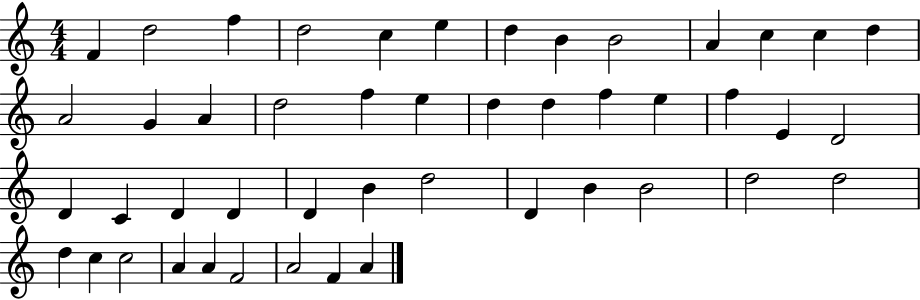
F4/q D5/h F5/q D5/h C5/q E5/q D5/q B4/q B4/h A4/q C5/q C5/q D5/q A4/h G4/q A4/q D5/h F5/q E5/q D5/q D5/q F5/q E5/q F5/q E4/q D4/h D4/q C4/q D4/q D4/q D4/q B4/q D5/h D4/q B4/q B4/h D5/h D5/h D5/q C5/q C5/h A4/q A4/q F4/h A4/h F4/q A4/q